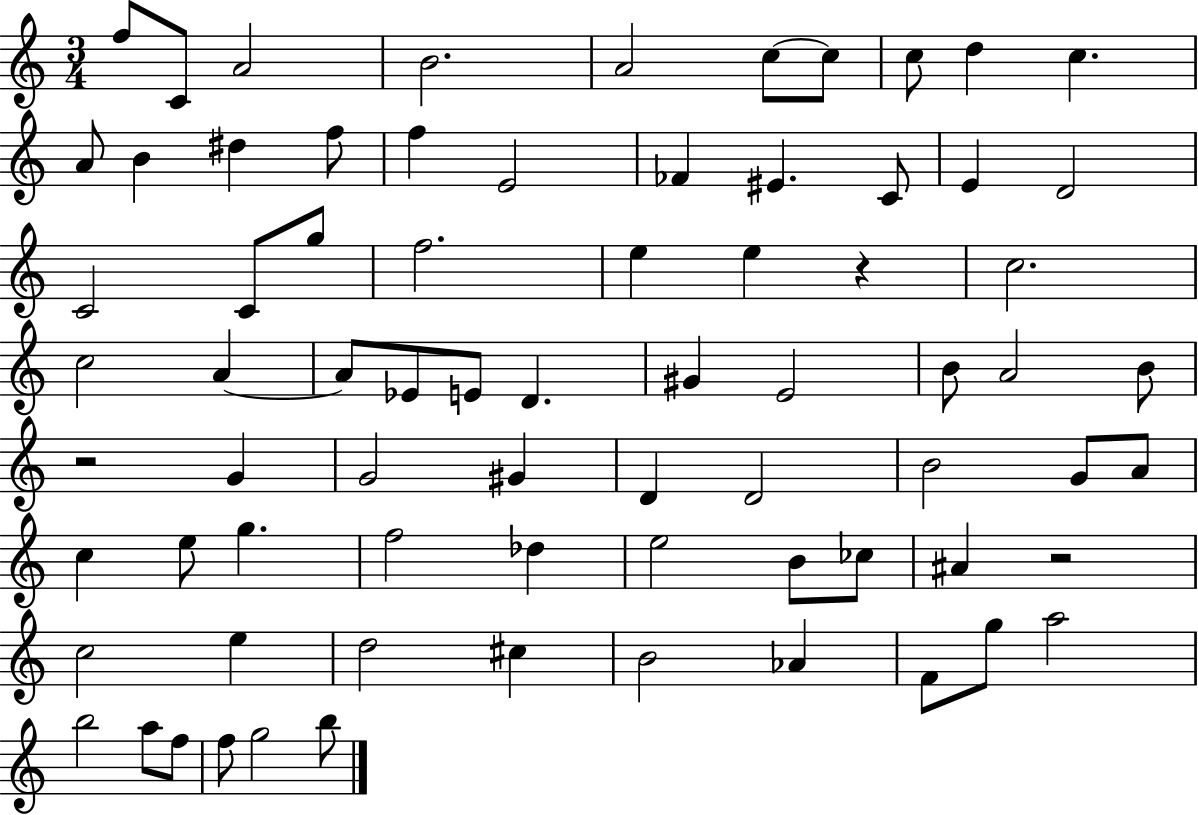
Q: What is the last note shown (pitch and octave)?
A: B5